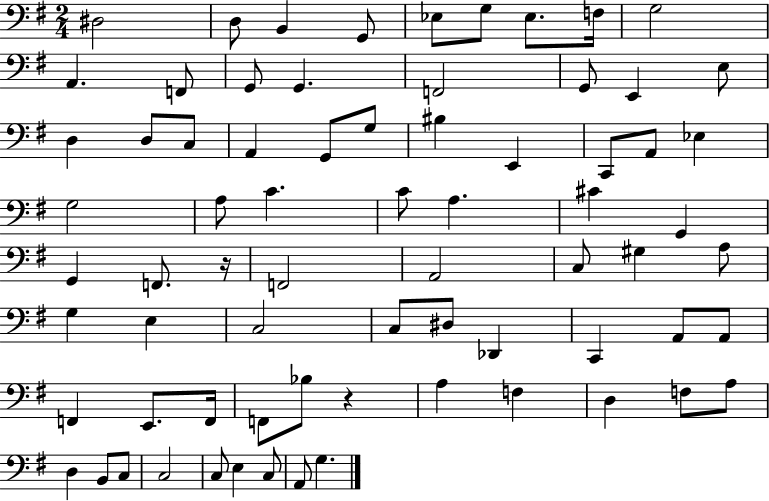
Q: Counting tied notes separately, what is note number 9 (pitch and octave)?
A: G3